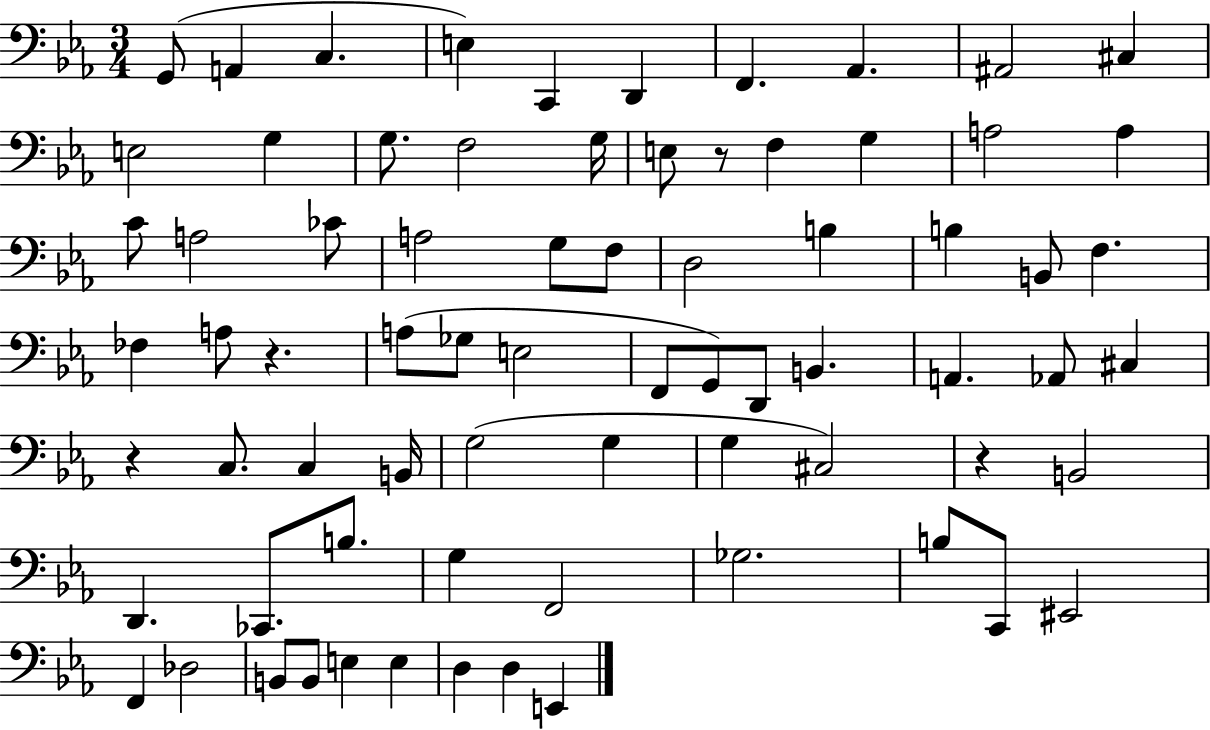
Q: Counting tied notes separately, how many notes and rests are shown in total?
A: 73